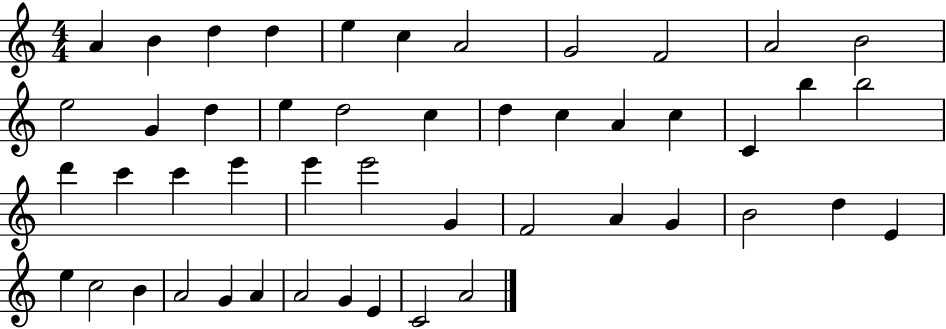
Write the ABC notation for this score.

X:1
T:
M:4/4
L:1/8
K:C
A2 B2 d2 d2 | e2 c2 A4 | G4 F4 | A4 B4 |
e4 G2 d2 | e2 d4 c2 | d2 c2 A2 c2 | C2 b2 b4 |
d'2 c'2 c'2 e'2 | e'2 e'4 G2 | F4 A2 G2 | B4 d2 E2 |
e2 c4 B2 | A4 G2 A2 | A4 G2 E2 | C4 A4 |]